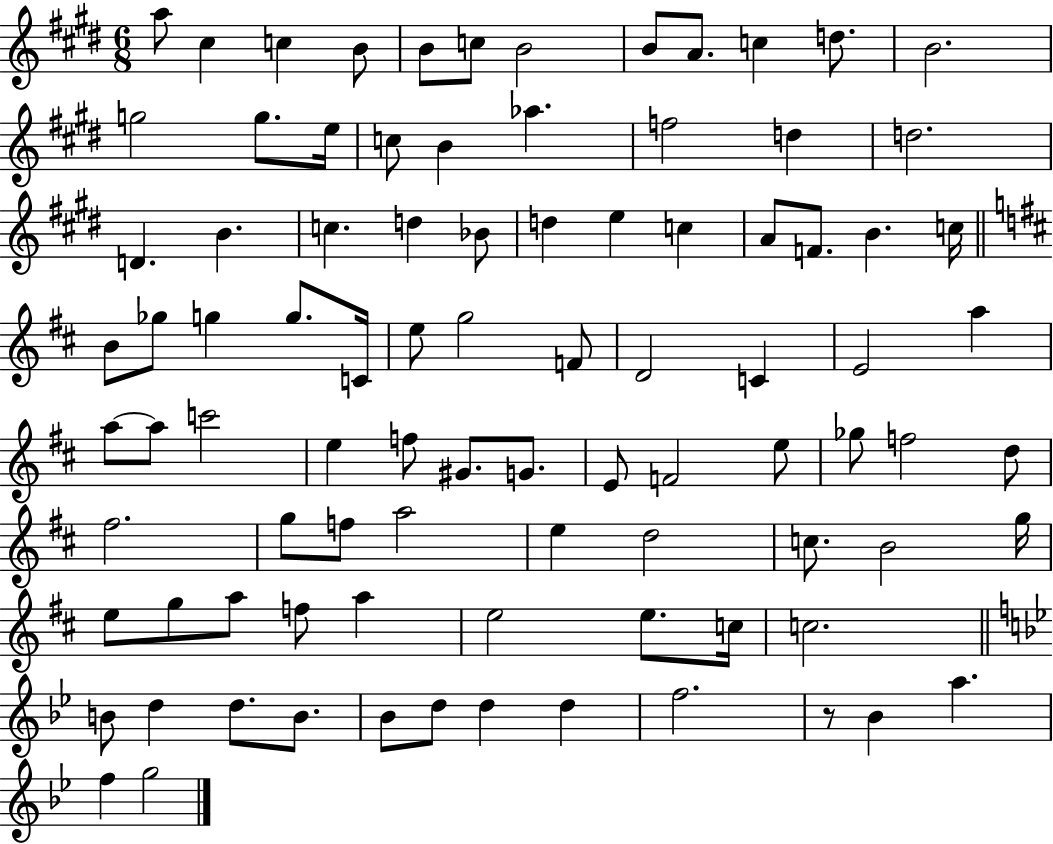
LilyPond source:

{
  \clef treble
  \numericTimeSignature
  \time 6/8
  \key e \major
  a''8 cis''4 c''4 b'8 | b'8 c''8 b'2 | b'8 a'8. c''4 d''8. | b'2. | \break g''2 g''8. e''16 | c''8 b'4 aes''4. | f''2 d''4 | d''2. | \break d'4. b'4. | c''4. d''4 bes'8 | d''4 e''4 c''4 | a'8 f'8. b'4. c''16 | \break \bar "||" \break \key b \minor b'8 ges''8 g''4 g''8. c'16 | e''8 g''2 f'8 | d'2 c'4 | e'2 a''4 | \break a''8~ a''8 c'''2 | e''4 f''8 gis'8. g'8. | e'8 f'2 e''8 | ges''8 f''2 d''8 | \break fis''2. | g''8 f''8 a''2 | e''4 d''2 | c''8. b'2 g''16 | \break e''8 g''8 a''8 f''8 a''4 | e''2 e''8. c''16 | c''2. | \bar "||" \break \key bes \major b'8 d''4 d''8. b'8. | bes'8 d''8 d''4 d''4 | f''2. | r8 bes'4 a''4. | \break f''4 g''2 | \bar "|."
}